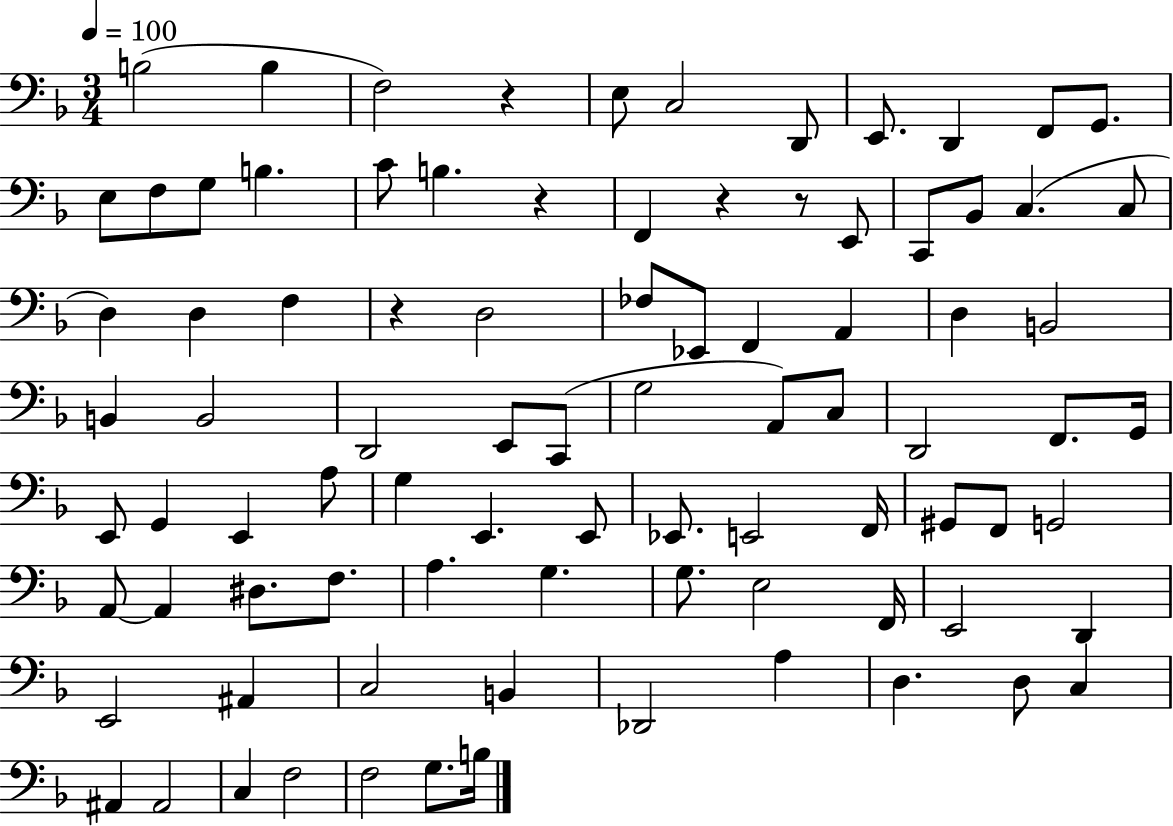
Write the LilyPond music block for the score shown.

{
  \clef bass
  \numericTimeSignature
  \time 3/4
  \key f \major
  \tempo 4 = 100
  b2( b4 | f2) r4 | e8 c2 d,8 | e,8. d,4 f,8 g,8. | \break e8 f8 g8 b4. | c'8 b4. r4 | f,4 r4 r8 e,8 | c,8 bes,8 c4.( c8 | \break d4) d4 f4 | r4 d2 | fes8 ees,8 f,4 a,4 | d4 b,2 | \break b,4 b,2 | d,2 e,8 c,8( | g2 a,8) c8 | d,2 f,8. g,16 | \break e,8 g,4 e,4 a8 | g4 e,4. e,8 | ees,8. e,2 f,16 | gis,8 f,8 g,2 | \break a,8~ a,4 dis8. f8. | a4. g4. | g8. e2 f,16 | e,2 d,4 | \break e,2 ais,4 | c2 b,4 | des,2 a4 | d4. d8 c4 | \break ais,4 ais,2 | c4 f2 | f2 g8. b16 | \bar "|."
}